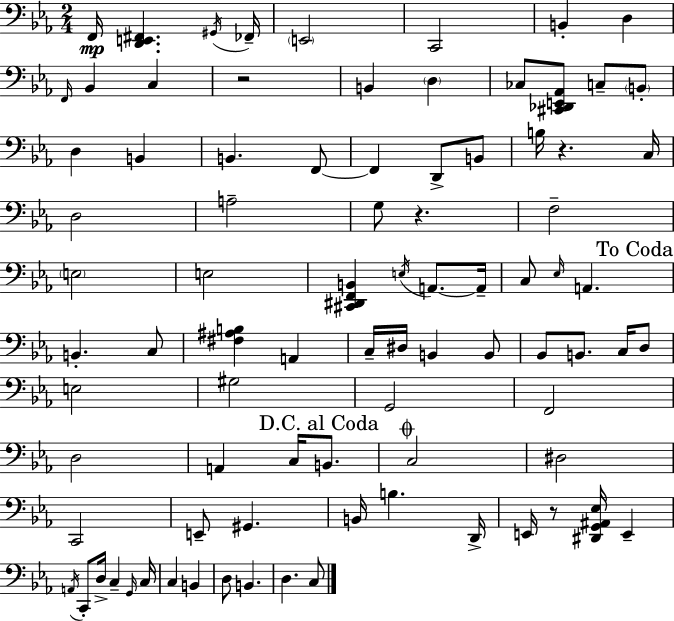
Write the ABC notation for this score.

X:1
T:
M:2/4
L:1/8
K:Eb clef=bass
!mp!F,,/2 [D,,=E,,^F,,]3 {/^G,,/2} !tenuto!_F,,/2 | =E,,4 | C,,4 | .=B,,2 D,2 |
{F,,/2} B,,2 C,2 | z4 | =B,,2 D,2 | _C, [^C,,_D,,=E,,A,,] !tenuto!=C, .=B,, |
D,2 =B,,2 | =B,,3 F,,- | F,,2 !accent!D,, =B,, | =B,/2 z3 C,/2 |
D,4 | !tenuto!=A,4 | G, z3 | !tenuto!F,4 |
=E,4 | =E,4 | [^C,,^D,,F,,=B,,]2 {/=E,/2} =A,,3/2- !tenuto!=A,,/2 | C, {E,/2} =A,,3 "^To Coda"|
.=B,,3 C, | [^F,^A,=B,]2 =A,,2 | !tenuto!C,/2 ^D,/2 =B,,2 =B,, | B,, =B,,3/2 C,/2 D, |
=E,4 | ^G,4 | G,,4 | F,,4 |
D,4 | =A,,2 C,/2 =B,,3/2 "^D.C. al Coda"| !coda!C,4 | ^D,4 |
C,,4 | !tenuto!=E,, ^G,,3 | =B,,/2 =B,3 !accent!D,,/2 | =E,,/2 z [^D,,G,,^A,,_E,]/2 !tenuto!=E,,2 |
{/=A,,/2} .C,, !accent!D,/2 !tenuto!C,2 {G,,/2} C,/2 | C,2 =B,,2 | D, =B,,3 | D,3 C, |]